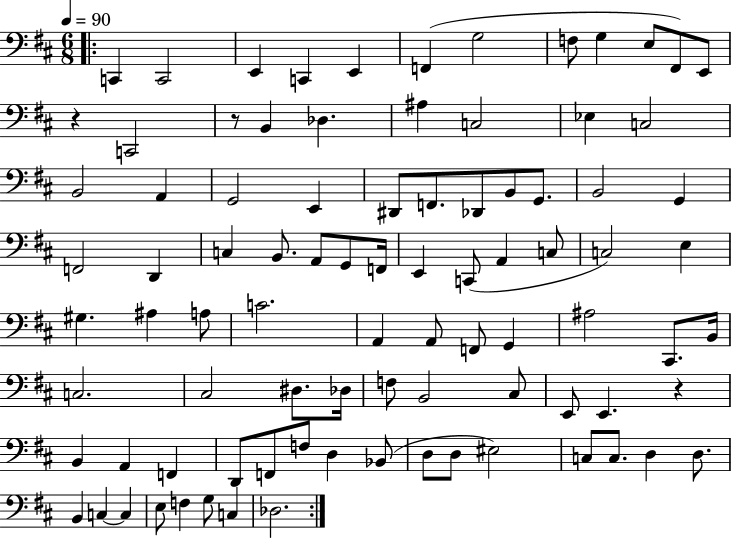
{
  \clef bass
  \numericTimeSignature
  \time 6/8
  \key d \major
  \tempo 4 = 90
  \repeat volta 2 { \bar ".|:" c,4 c,2 | e,4 c,4 e,4 | f,4( g2 | f8 g4 e8 fis,8) e,8 | \break r4 c,2 | r8 b,4 des4. | ais4 c2 | ees4 c2 | \break b,2 a,4 | g,2 e,4 | dis,8 f,8. des,8 b,8 g,8. | b,2 g,4 | \break f,2 d,4 | c4 b,8. a,8 g,8 f,16 | e,4 c,8( a,4 c8 | c2) e4 | \break gis4. ais4 a8 | c'2. | a,4 a,8 f,8 g,4 | ais2 cis,8. b,16 | \break c2. | cis2 dis8. des16 | f8 b,2 cis8 | e,8 e,4. r4 | \break b,4 a,4 f,4 | d,8 f,8 f8 d4 bes,8( | d8 d8 eis2) | c8 c8. d4 d8. | \break b,4 c4~ c4 | e8 f4 g8 c4 | des2. | }
}